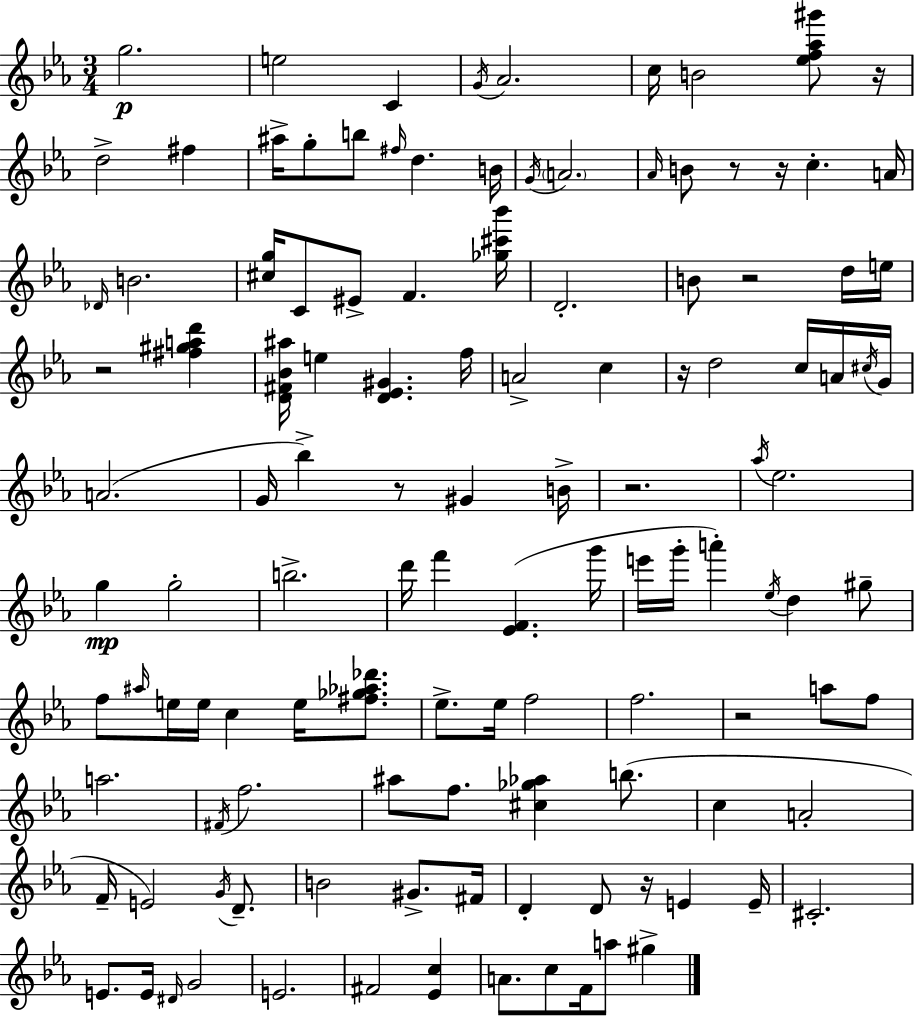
G5/h. E5/h C4/q {G4/s} Ab4/h. C5/s B4/h [Eb5,F5,Ab5,G#6]/e R/s D5/h F#5/q A#5/s G5/e B5/e {F#5/s} D5/q. B4/s {G4/s} A4/h. {Ab4/s} B4/e R/e R/s C5/q. A4/s {Db4/s} B4/h. [C#5,G5]/s C4/e E#4/e F4/q. [Gb5,C#6,Bb6]/s D4/h. B4/e R/h D5/s E5/s R/h [F#5,G#5,A5,D6]/q [D4,F#4,Bb4,A#5]/s E5/q [D4,Eb4,G#4]/q. F5/s A4/h C5/q R/s D5/h C5/s A4/s {C#5/s} G4/s A4/h. G4/s Bb5/q R/e G#4/q B4/s R/h. {Ab5/s} Eb5/h. G5/q G5/h B5/h. D6/s F6/q [Eb4,F4]/q. G6/s E6/s G6/s A6/q {Eb5/s} D5/q G#5/e F5/e {A#5/s} E5/s E5/s C5/q E5/s [F#5,Gb5,Ab5,Db6]/e. Eb5/e. Eb5/s F5/h F5/h. R/h A5/e F5/e A5/h. {F#4/s} F5/h. A#5/e F5/e. [C#5,Gb5,Ab5]/q B5/e. C5/q A4/h F4/s E4/h {G4/s} D4/e. B4/h G#4/e. F#4/s D4/q D4/e R/s E4/q E4/s C#4/h. E4/e. E4/s {D#4/s} G4/h E4/h. F#4/h [Eb4,C5]/q A4/e. C5/e F4/s A5/e G#5/q